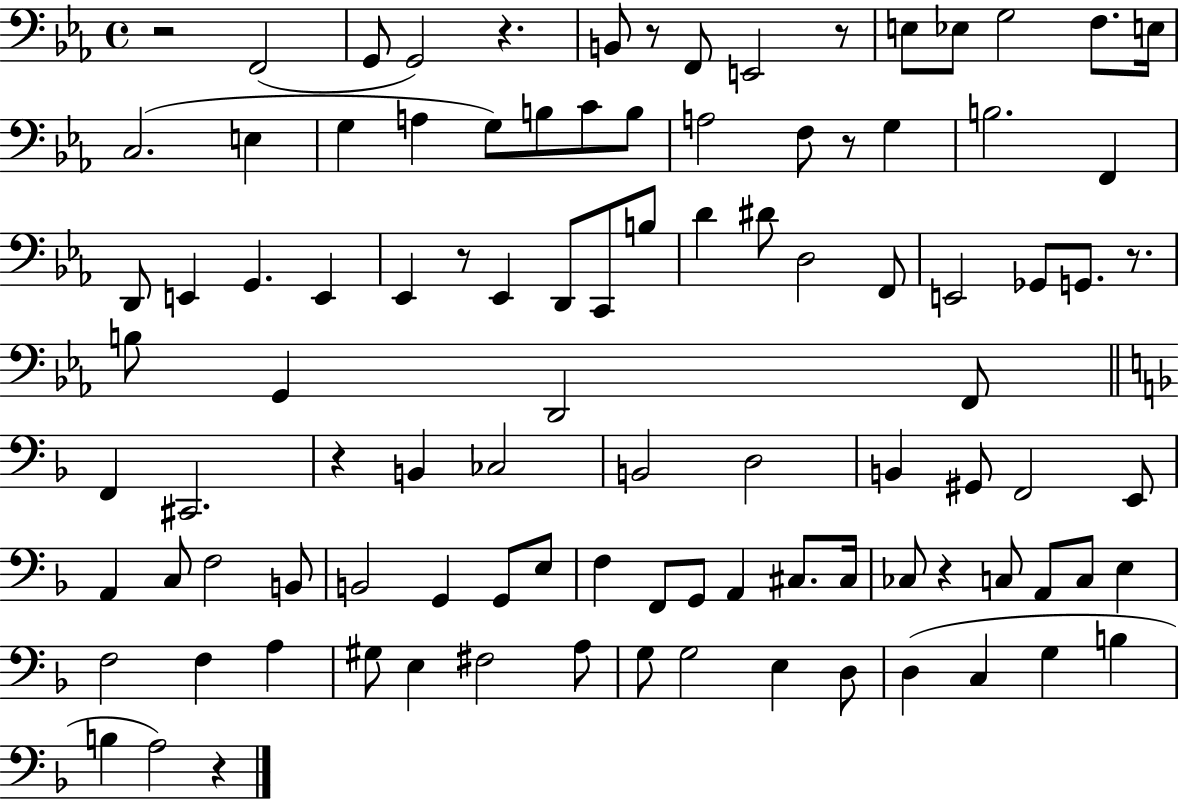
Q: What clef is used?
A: bass